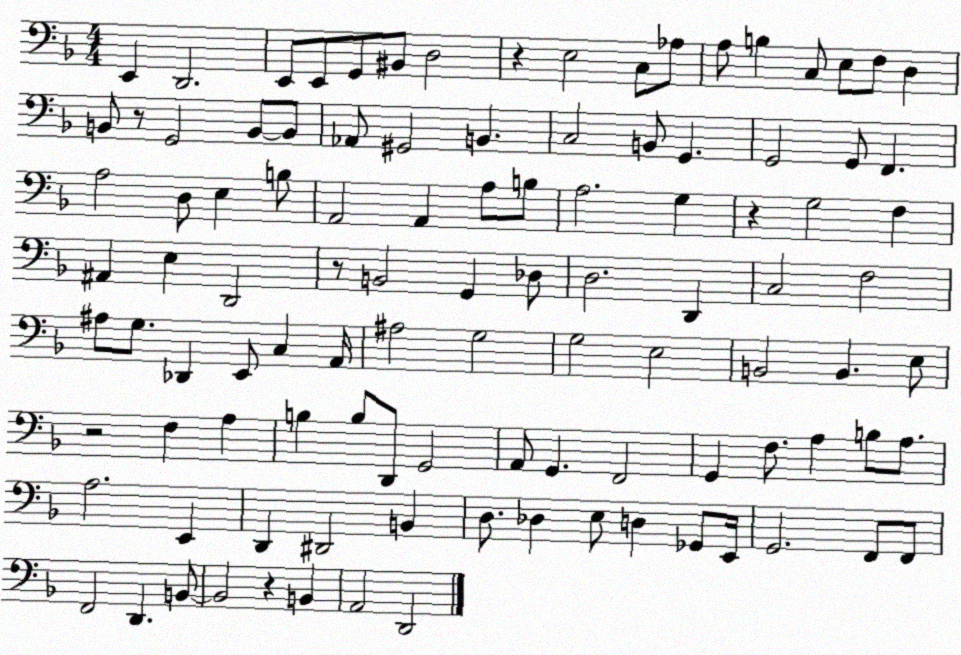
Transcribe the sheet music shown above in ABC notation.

X:1
T:
M:4/4
L:1/8
K:F clef=bass
E,,2 D,,6 | E,, E,, G,, ^B,, D,4 | z2 E,4 C, _A, | A, =B,2 C, E, F, D,2 |
=B,, z G,,4 =B,,- =B,, | _A,, ^G,,4 =B,,3 | C,4 =B,, G,,3 | G,,4 G,, F,,3 |
A,4 D, E,2 =B, | A,,4 A,,2 A, =B, | A,6 G,2 | z2 G,4 F,2 |
^A,,2 E,2 D,,4 | z =B,,4 G,,2 _D, | D,6 D,,2 | C,4 F,4 |
^A, G,3/2 _D,,2 E,, C,2 =A,,/2 | ^A,4 G,4 | G,4 E,4 | =B,,4 =B,,3 E, |
z4 F,2 A,2 | =B,2 =B, D,, G,,4 | A,, G,,3 F,,4 | G,,2 F,3/2 A,2 =B, A,3/2 |
A,6 E,,2 | D,,2 ^D,,4 =B,,2 | D,3/2 _D,2 E, =D,2 _G,, E,,/2 | G,,6 F,, F,, |
F,,4 D,,3 =B,,- | =B,,4 z2 =B,,2 | A,,4 D,,4 |]